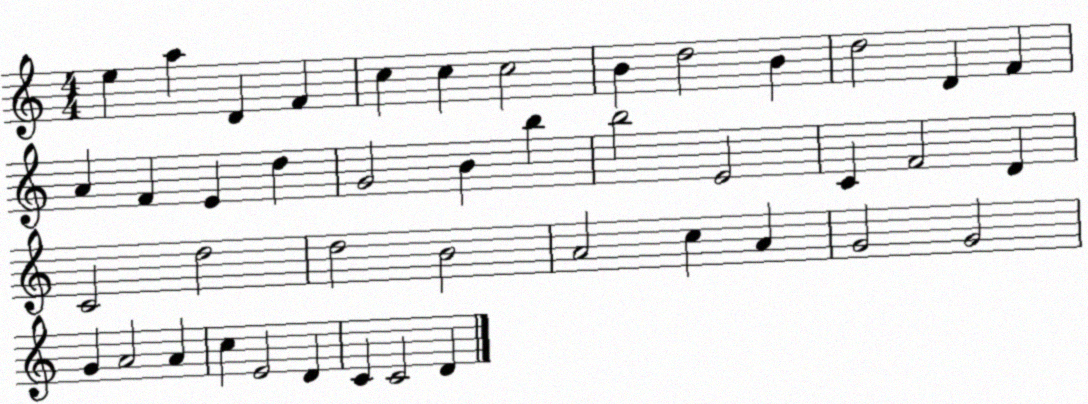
X:1
T:
M:4/4
L:1/8
K:C
e2 a2 D2 F2 | c2 c2 c4 | B2 d4 B2 | d4 D2 F2 |
A2 F2 E2 d2 | G4 B2 b2 | b4 E4 | C2 F4 D2 |
C4 d4 | d4 B4 | A4 c2 A2 | G4 G4 |
G2 A4 A2 | c2 E4 D2 | C2 C4 D2 |]